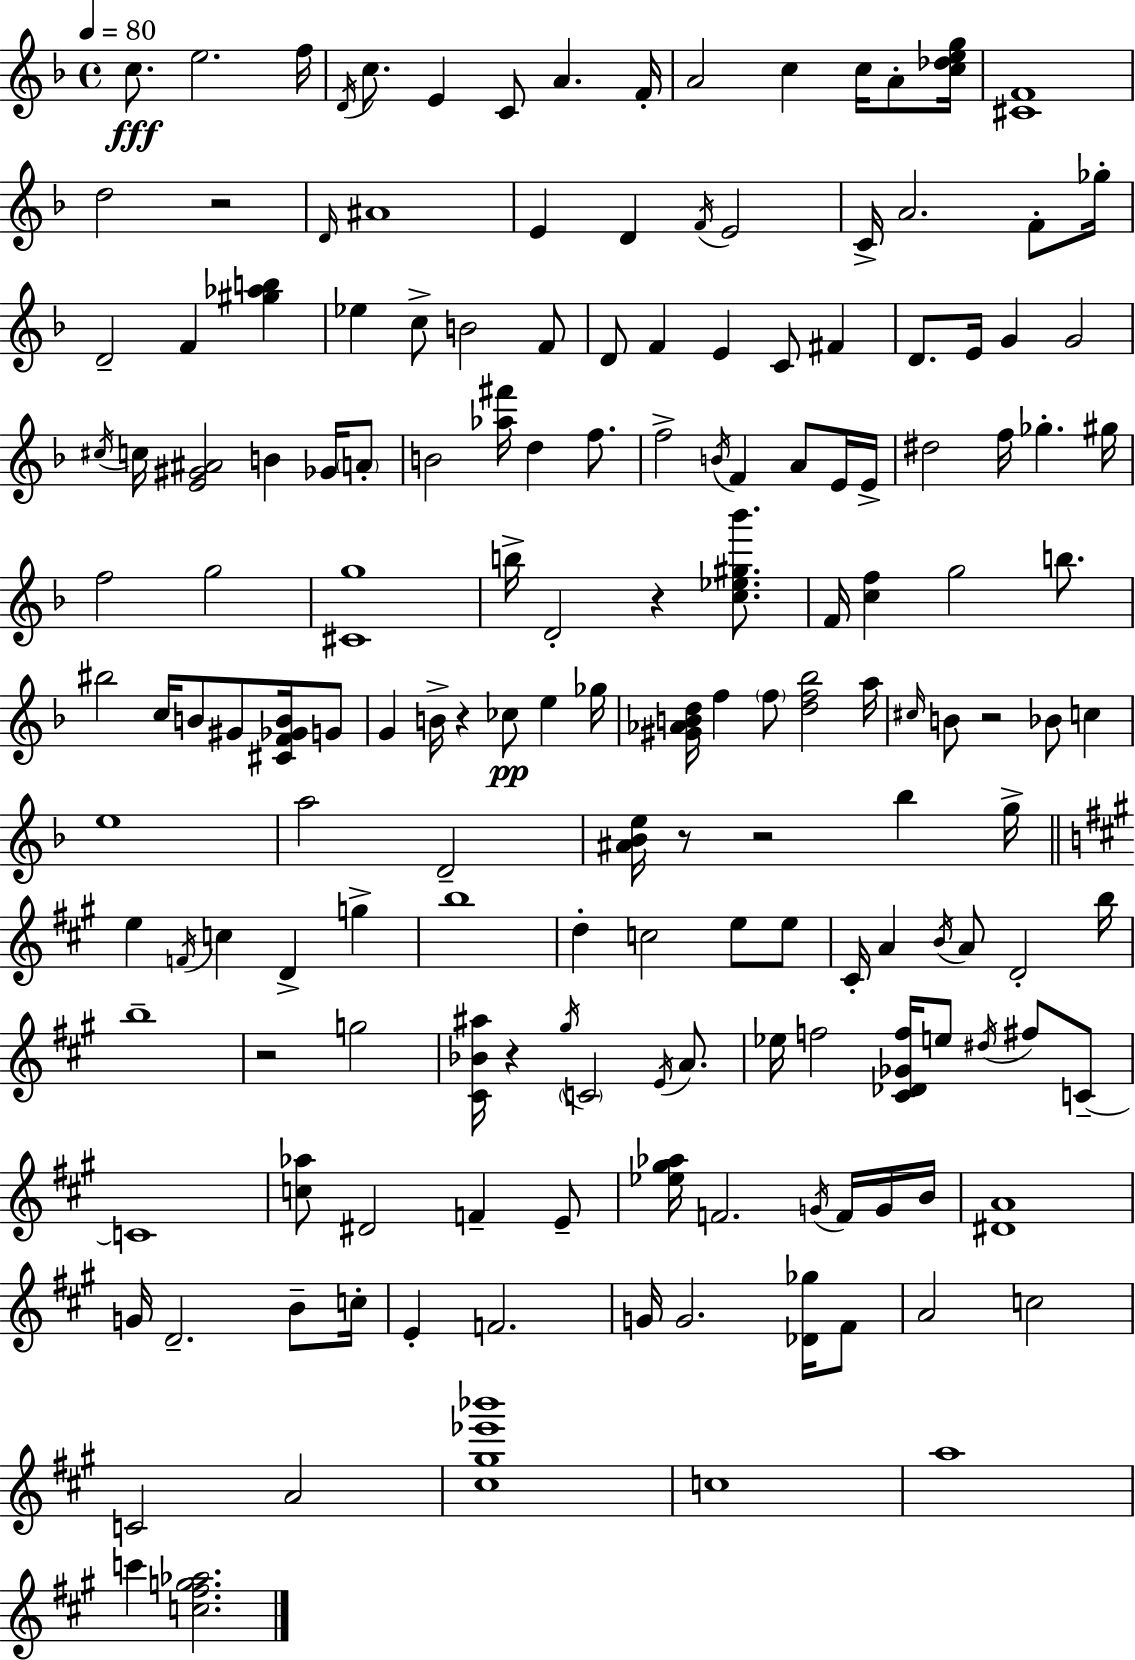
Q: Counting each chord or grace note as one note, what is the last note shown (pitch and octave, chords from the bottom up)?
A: [C5,F#5,G5,Ab5]